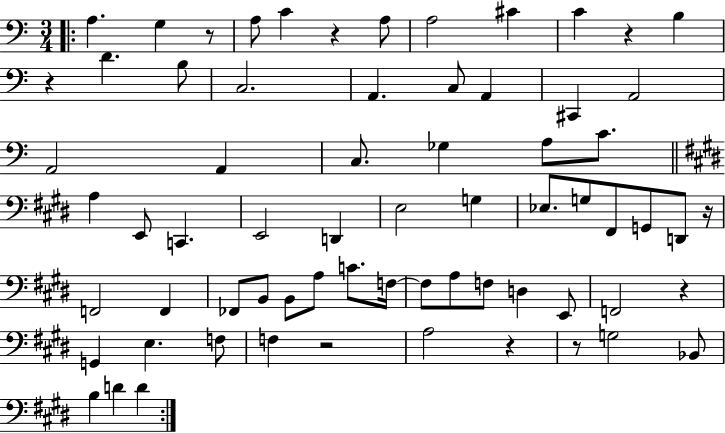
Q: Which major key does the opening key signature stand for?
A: C major